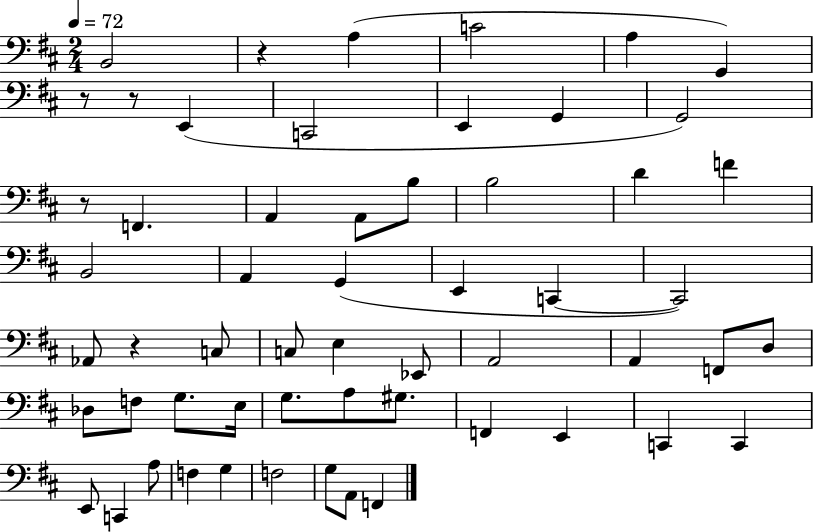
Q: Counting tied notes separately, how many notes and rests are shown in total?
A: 57